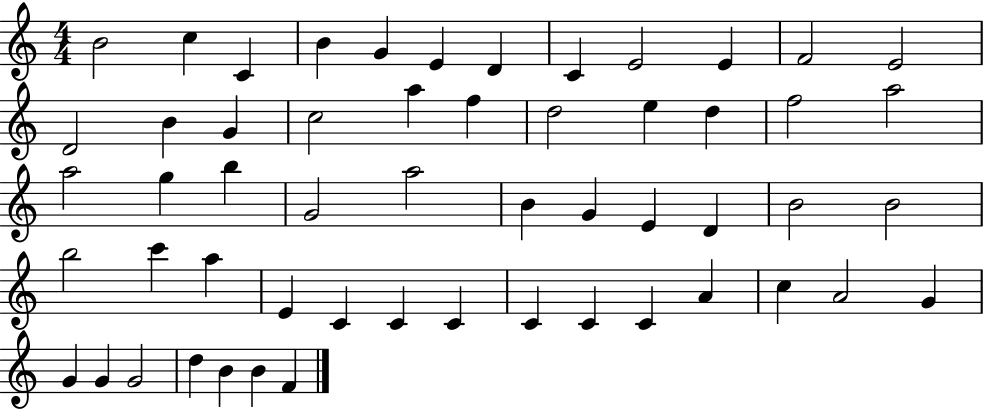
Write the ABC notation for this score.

X:1
T:
M:4/4
L:1/8
K:C
B4 c2 C2 | B2 G2 E2 D2 | C2 E4 E2 | F4 E4 |
D4 B2 G2 | c4 a2 f2 | d4 e2 d2 | f4 a4 |
a4 g2 b2 | G4 a4 | B2 G2 E2 D2 | B4 B4 |
b4 c'2 a2 | E2 C2 C2 C2 | C2 C2 C2 A2 | c2 A4 G2 |
G2 G2 G4 | d2 B2 B2 F2 |]